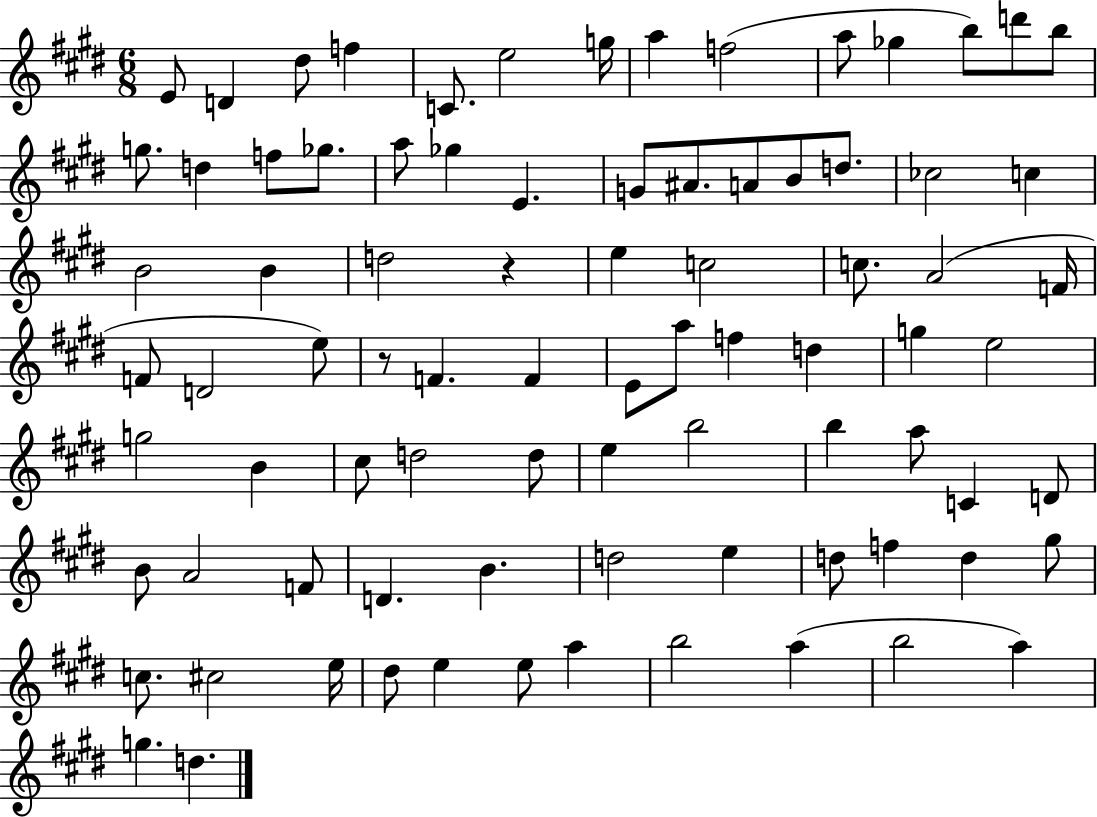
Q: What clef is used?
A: treble